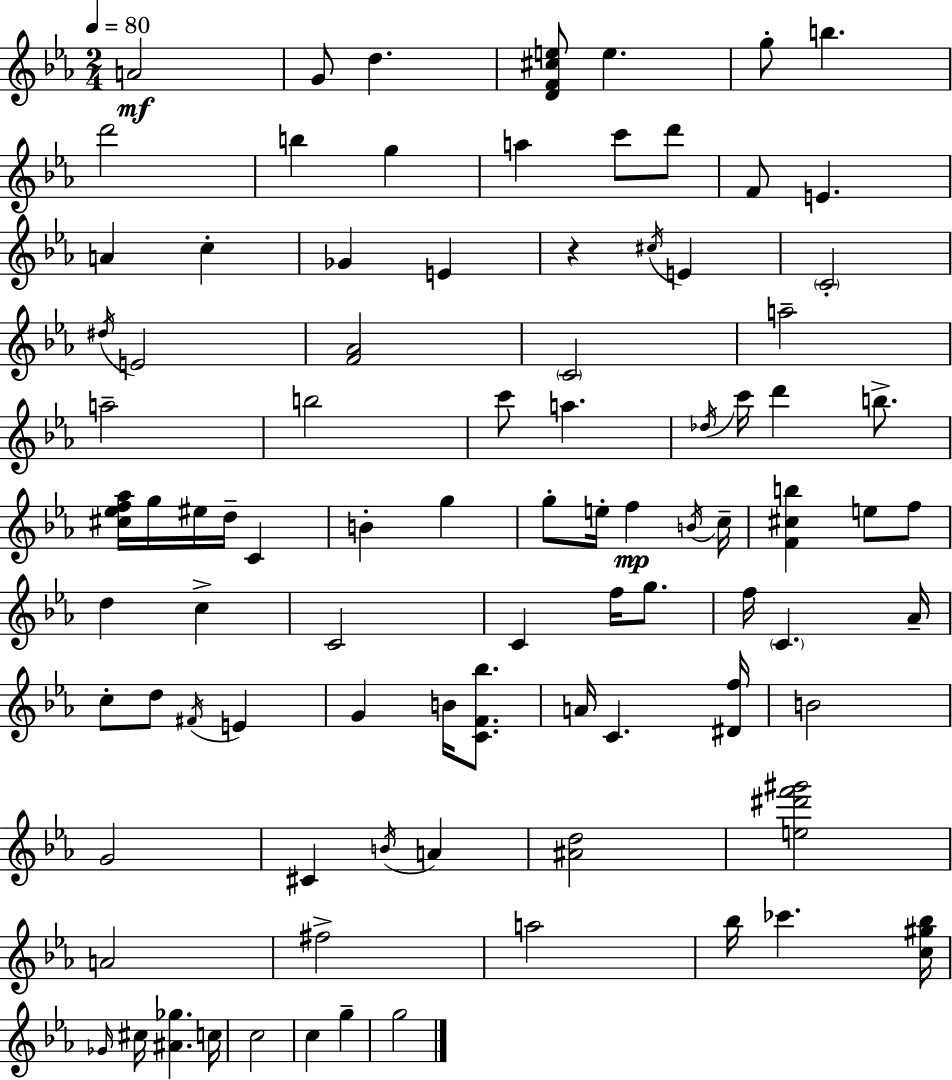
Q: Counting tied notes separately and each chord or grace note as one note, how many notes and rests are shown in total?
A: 91